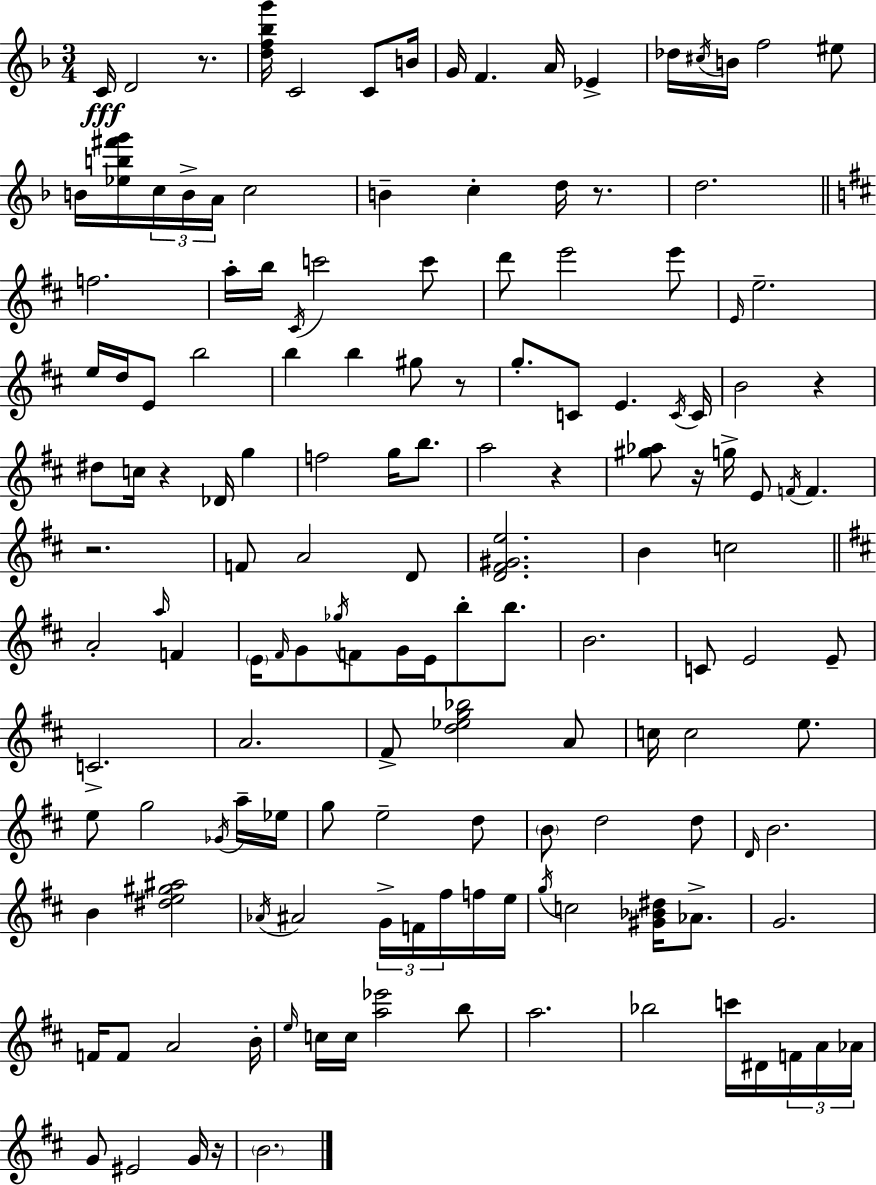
{
  \clef treble
  \numericTimeSignature
  \time 3/4
  \key f \major
  c'16\fff d'2 r8. | <d'' f'' bes'' g'''>16 c'2 c'8 b'16 | g'16 f'4. a'16 ees'4-> | des''16 \acciaccatura { cis''16 } b'16 f''2 eis''8 | \break b'16 <ees'' b'' fis''' g'''>16 \tuplet 3/2 { c''16 b'16-> a'16 } c''2 | b'4-- c''4-. d''16 r8. | d''2. | \bar "||" \break \key d \major f''2. | a''16-. b''16 \acciaccatura { cis'16 } c'''2 c'''8 | d'''8 e'''2 e'''8 | \grace { e'16 } e''2.-- | \break e''16 d''16 e'8 b''2 | b''4 b''4 gis''8 r8 | g''8.-. c'8 e'4. \acciaccatura { c'16 } c'16 | b'2 r4 | \break dis''8 c''16 r4 des'16 g''4 | f''2 g''16 b''8. | a''2 r4 | <gis'' aes''>8 r16 g''16-> e'8 \acciaccatura { f'16 } f'4. | \break r2. | f'8 a'2 d'8 | <d' fis' gis' e''>2. | b'4 c''2 | \break \bar "||" \break \key d \major a'2-. \grace { a''16 } f'4 | \parenthesize e'16 \grace { fis'16 } g'8 \acciaccatura { ges''16 } f'8 g'16 e'16 b''8-. b''8. | b'2. | c'8 e'2 e'8-- | \break c'2.-> | a'2. | fis'8-> <d'' ees'' g'' bes''>2 a'8 | c''16 c''2 e''8. | \break e''8 g''2 \acciaccatura { ges'16 } a''16-- ees''16 | g''8 e''2-- d''8 | \parenthesize b'8 d''2 d''8 | \grace { d'16 } b'2. | \break b'4 <dis'' e'' gis'' ais''>2 | \acciaccatura { aes'16 } ais'2 \tuplet 3/2 { g'16-> f'16 fis''16 } f''16 e''16 | \acciaccatura { g''16 } c''2 <gis' bes' dis''>16 aes'8.-> | g'2. | \break f'16 f'8 a'2 b'16-. | \grace { e''16 } c''16 c''16 <a'' ees'''>2 b''8 | a''2. | bes''2 c'''16 dis'16 \tuplet 3/2 { f'16 a'16 aes'16 } | \break g'8 eis'2 g'16 r16 | \parenthesize b'2. | \bar "|."
}